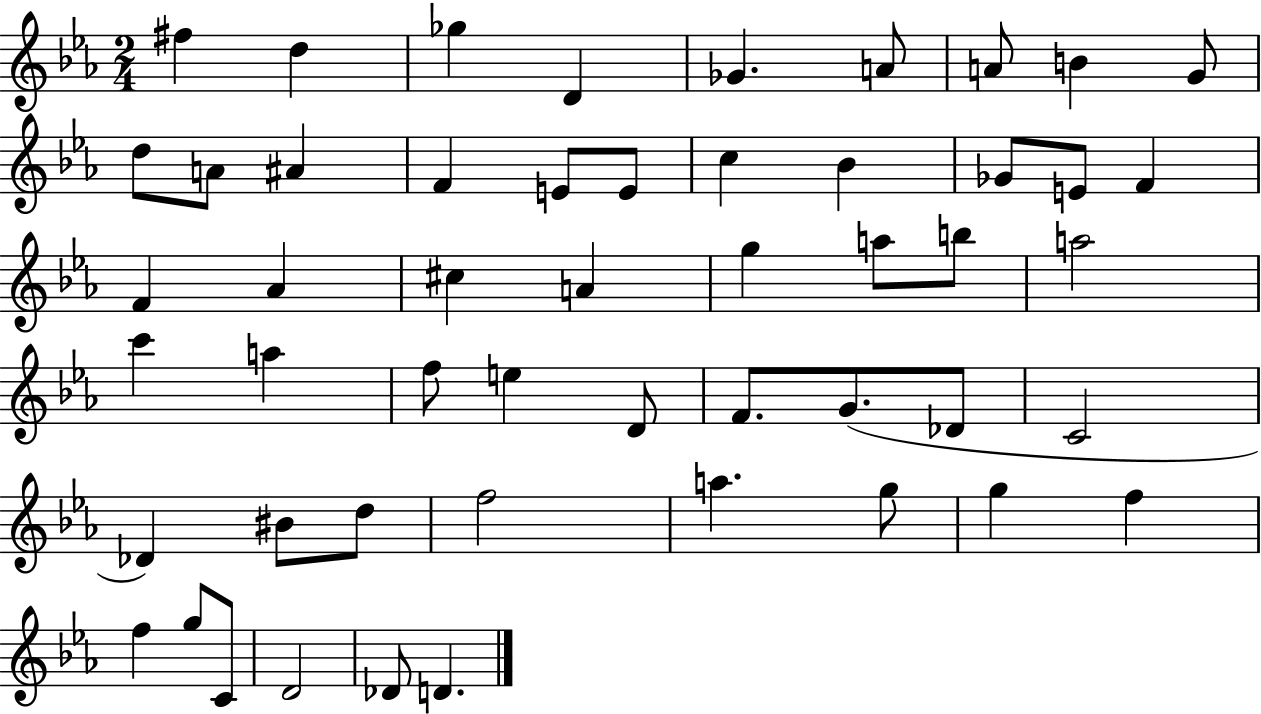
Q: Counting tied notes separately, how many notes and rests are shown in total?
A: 51